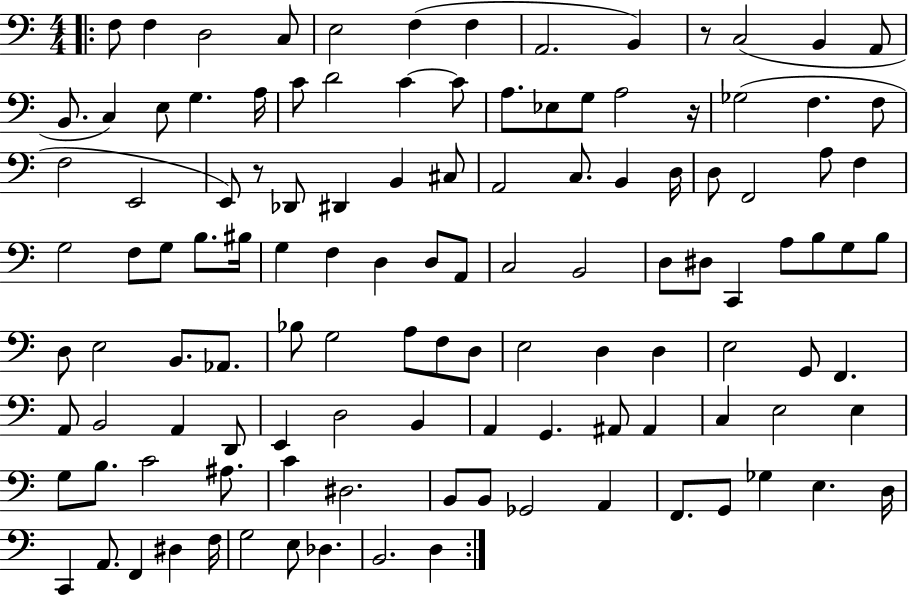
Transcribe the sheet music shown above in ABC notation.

X:1
T:
M:4/4
L:1/8
K:C clef=bass
|: F, F,2 D,4 C, | E,4 (F,2 F,2 | A,,6 B,,2) | z (C,4 B,,2 A,, |
B,,3/2 C,2) E, G,3 A,/2 | C D4 C2- C | A,3/2 _E, G, A,4 z/2 | (_G,4 F,3 F, |
F,4 E,,4 | E,,) z _D,, ^D,,2 B,,2 ^C, | A,,4 C,3/2 B,,2 D,/2 | D, F,,4 A, F,2 |
G,4 F, G, B,3/2 ^B,/2 | G,2 F,2 D,2 D, A,, | C,4 B,,4 | D, ^D, C,,2 A, B, G, B, |
D, E,4 B,,3/2 _A,,3/2 | _B, G,4 A, F, D, | E,4 D,2 D,2 | E,4 G,, F,,3 |
A,, B,,4 A,,2 D,, | E,,2 D,4 B,,2 | A,,2 G,,3 ^A,, ^A,,2 | C,2 E,4 E,2 |
G, B,3/2 C4 ^A,3/2 | C2 ^D,6 | B,, B,, _G,,4 A,,2 | F,,3/2 G,, _G,2 E,3 D,/2 |
C,,2 A,,3/2 F,,2 ^D,2 F,/2 | G,4 E, _D,3 | B,,6 D,2 :|